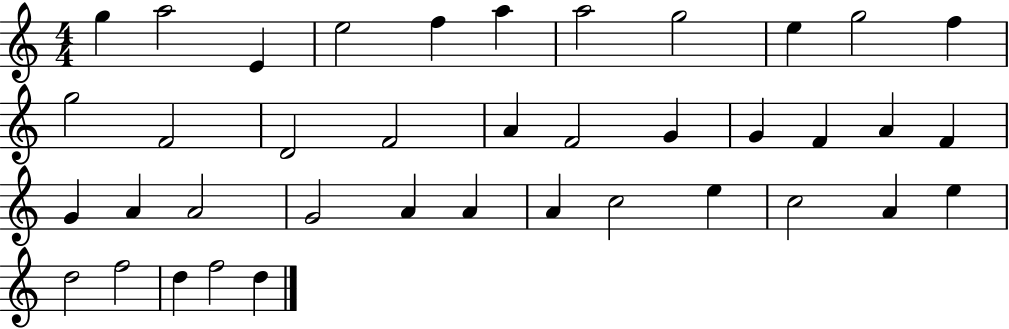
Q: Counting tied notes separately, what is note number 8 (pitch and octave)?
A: G5